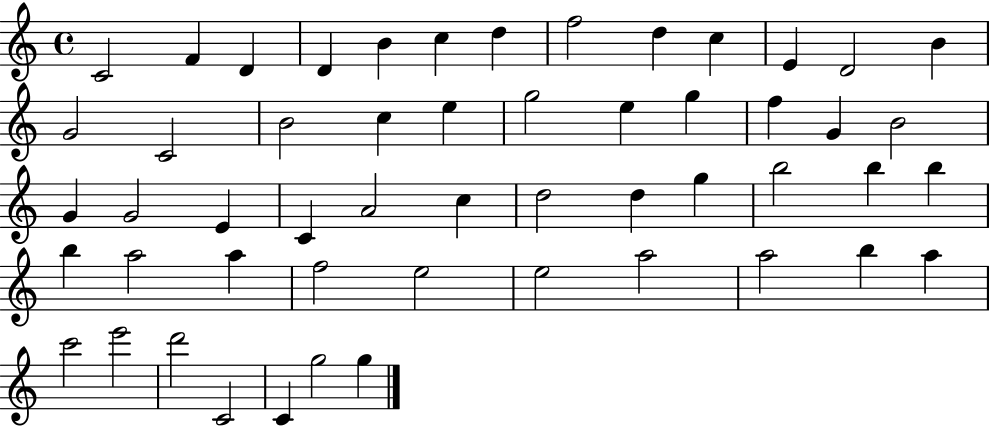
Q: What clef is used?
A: treble